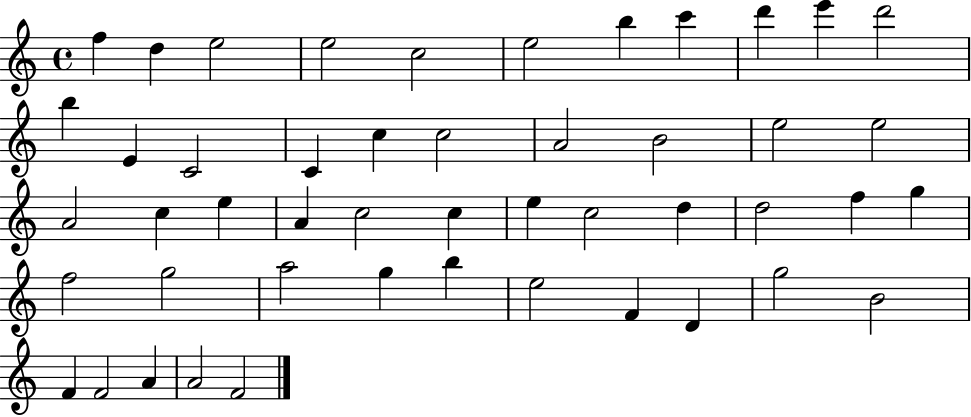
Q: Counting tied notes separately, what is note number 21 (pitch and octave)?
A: E5